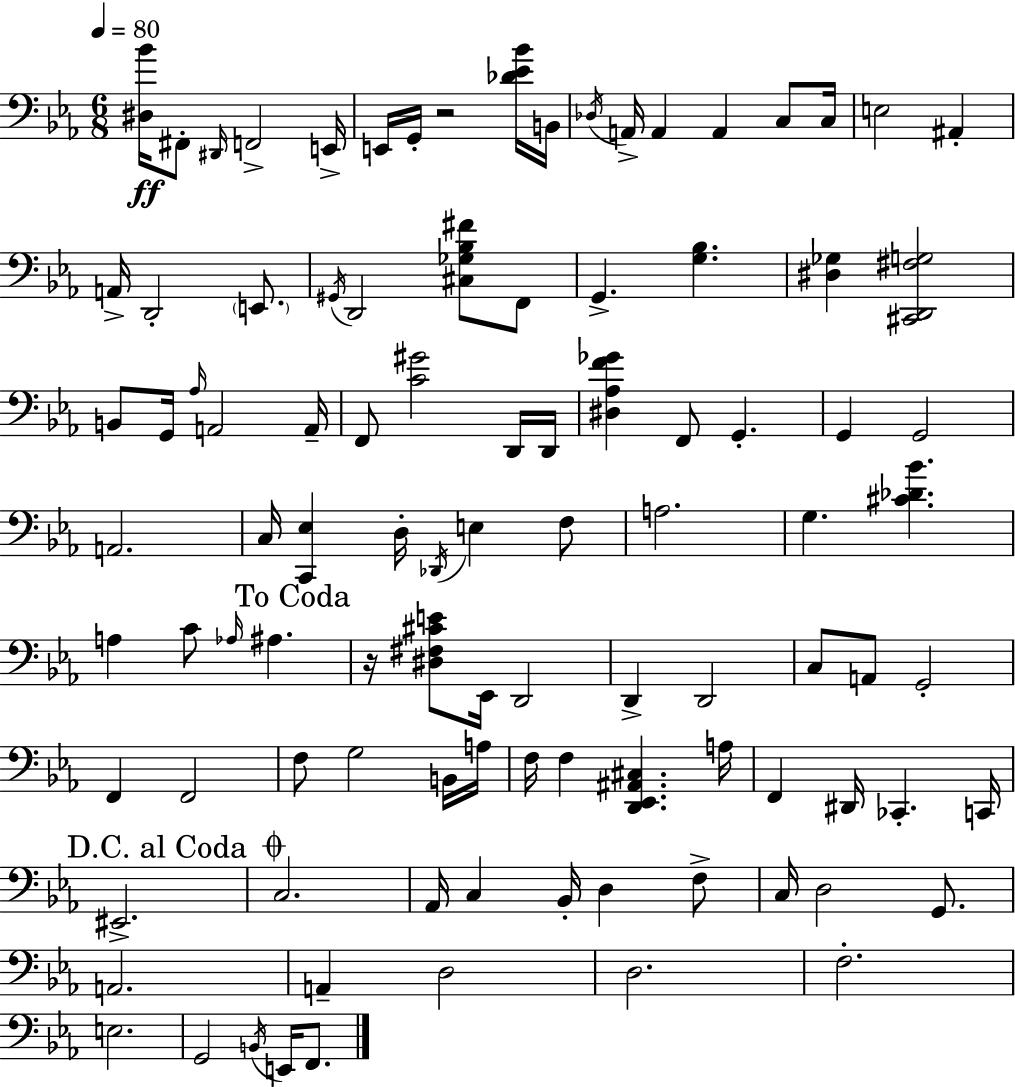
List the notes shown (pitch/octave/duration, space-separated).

[D#3,Bb4]/s F#2/e {D#2/s} F2/h E2/s E2/s G2/s R/h [Db4,Eb4,Bb4]/s B2/s {Db3/s} A2/s A2/q A2/q C3/e C3/s E3/h A#2/q A2/s D2/h E2/e. {G#2/s} D2/h [C#3,Gb3,Bb3,F#4]/e F2/e G2/q. [G3,Bb3]/q. [D#3,Gb3]/q [C#2,D2,F#3,G3]/h B2/e G2/s {Ab3/s} A2/h A2/s F2/e [C4,G#4]/h D2/s D2/s [D#3,Ab3,F4,Gb4]/q F2/e G2/q. G2/q G2/h A2/h. C3/s [C2,Eb3]/q D3/s {Db2/s} E3/q F3/e A3/h. G3/q. [C#4,Db4,Bb4]/q. A3/q C4/e {Ab3/s} A#3/q. R/s [D#3,F#3,C#4,E4]/e Eb2/s D2/h D2/q D2/h C3/e A2/e G2/h F2/q F2/h F3/e G3/h B2/s A3/s F3/s F3/q [D2,Eb2,A#2,C#3]/q. A3/s F2/q D#2/s Cb2/q. C2/s E#2/h. C3/h. Ab2/s C3/q Bb2/s D3/q F3/e C3/s D3/h G2/e. A2/h. A2/q D3/h D3/h. F3/h. E3/h. G2/h {B2/s} E2/s F2/e.